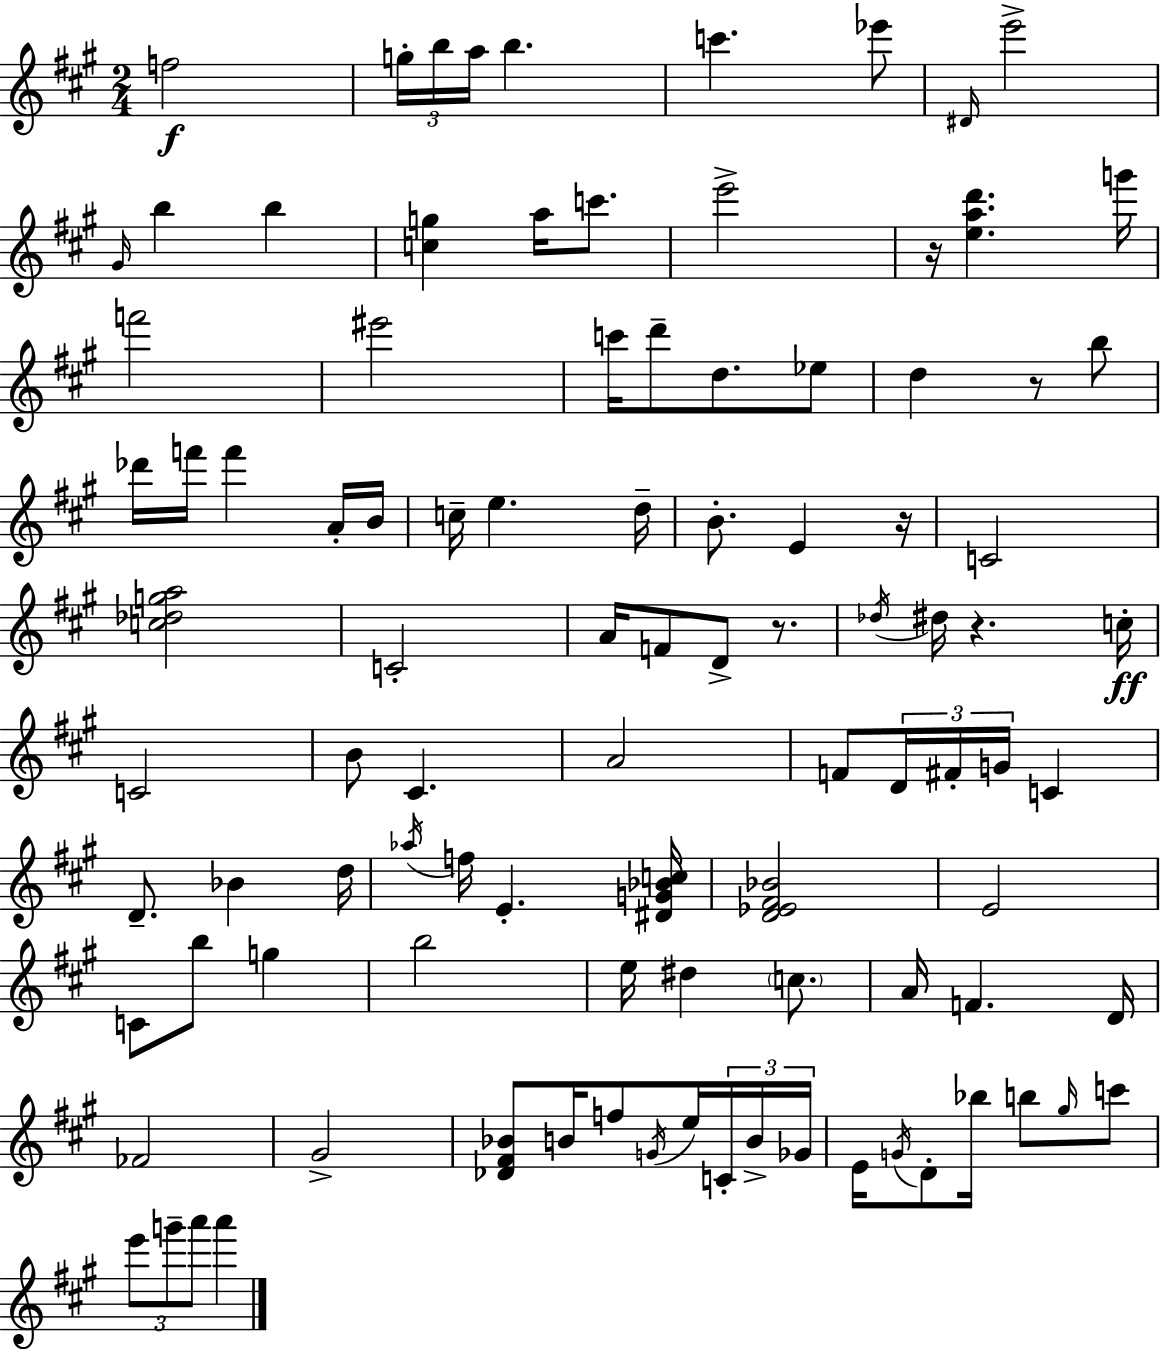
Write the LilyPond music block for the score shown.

{
  \clef treble
  \numericTimeSignature
  \time 2/4
  \key a \major
  f''2\f | \tuplet 3/2 { g''16-. b''16 a''16 } b''4. | c'''4. ees'''8 | \grace { dis'16 } e'''2-> | \break \grace { gis'16 } b''4 b''4 | <c'' g''>4 a''16 c'''8. | e'''2-> | r16 <e'' a'' d'''>4. g'''16 | \break f'''2 | eis'''2 | c'''16 d'''8-- d''8. ees''8 | d''4 r8 b''8 | \break des'''16 f'''16 f'''4 a'16-. b'16 | c''16-- e''4. d''16-- | b'8.-. e'4 r16 | c'2 | \break <c'' des'' g'' a''>2 | c'2-. | a'16 f'8 d'8-> r8. | \acciaccatura { des''16 } dis''16 r4. c''16-.\ff | \break c'2 | b'8 cis'4. | a'2 | f'8 \tuplet 3/2 { d'16 fis'16-. g'16 } c'4 | \break d'8.-- bes'4 d''16 | \acciaccatura { aes''16 } f''16 e'4.-. <dis' g' bes' c''>16 | <d' ees' fis' bes'>2 | e'2 | \break c'8 b''8 g''4 | b''2 | e''16 dis''4 \parenthesize c''8. | a'16 f'4. d'16 | \break fes'2 | gis'2-> | <des' fis' bes'>8 b'16 f''8 \acciaccatura { g'16 } e''16 \tuplet 3/2 { c'16-. b'16-> ges'16 } | e'16 \acciaccatura { g'16 } d'8-. bes''16 b''8 \grace { gis''16 } c'''8 | \break \tuplet 3/2 { e'''8 g'''8-- a'''8 } a'''4 | \bar "|."
}